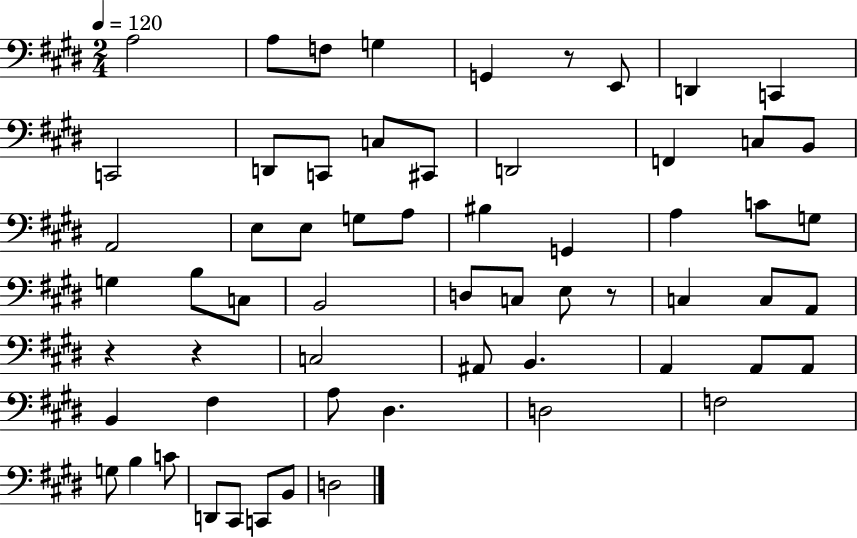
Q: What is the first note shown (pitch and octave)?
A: A3